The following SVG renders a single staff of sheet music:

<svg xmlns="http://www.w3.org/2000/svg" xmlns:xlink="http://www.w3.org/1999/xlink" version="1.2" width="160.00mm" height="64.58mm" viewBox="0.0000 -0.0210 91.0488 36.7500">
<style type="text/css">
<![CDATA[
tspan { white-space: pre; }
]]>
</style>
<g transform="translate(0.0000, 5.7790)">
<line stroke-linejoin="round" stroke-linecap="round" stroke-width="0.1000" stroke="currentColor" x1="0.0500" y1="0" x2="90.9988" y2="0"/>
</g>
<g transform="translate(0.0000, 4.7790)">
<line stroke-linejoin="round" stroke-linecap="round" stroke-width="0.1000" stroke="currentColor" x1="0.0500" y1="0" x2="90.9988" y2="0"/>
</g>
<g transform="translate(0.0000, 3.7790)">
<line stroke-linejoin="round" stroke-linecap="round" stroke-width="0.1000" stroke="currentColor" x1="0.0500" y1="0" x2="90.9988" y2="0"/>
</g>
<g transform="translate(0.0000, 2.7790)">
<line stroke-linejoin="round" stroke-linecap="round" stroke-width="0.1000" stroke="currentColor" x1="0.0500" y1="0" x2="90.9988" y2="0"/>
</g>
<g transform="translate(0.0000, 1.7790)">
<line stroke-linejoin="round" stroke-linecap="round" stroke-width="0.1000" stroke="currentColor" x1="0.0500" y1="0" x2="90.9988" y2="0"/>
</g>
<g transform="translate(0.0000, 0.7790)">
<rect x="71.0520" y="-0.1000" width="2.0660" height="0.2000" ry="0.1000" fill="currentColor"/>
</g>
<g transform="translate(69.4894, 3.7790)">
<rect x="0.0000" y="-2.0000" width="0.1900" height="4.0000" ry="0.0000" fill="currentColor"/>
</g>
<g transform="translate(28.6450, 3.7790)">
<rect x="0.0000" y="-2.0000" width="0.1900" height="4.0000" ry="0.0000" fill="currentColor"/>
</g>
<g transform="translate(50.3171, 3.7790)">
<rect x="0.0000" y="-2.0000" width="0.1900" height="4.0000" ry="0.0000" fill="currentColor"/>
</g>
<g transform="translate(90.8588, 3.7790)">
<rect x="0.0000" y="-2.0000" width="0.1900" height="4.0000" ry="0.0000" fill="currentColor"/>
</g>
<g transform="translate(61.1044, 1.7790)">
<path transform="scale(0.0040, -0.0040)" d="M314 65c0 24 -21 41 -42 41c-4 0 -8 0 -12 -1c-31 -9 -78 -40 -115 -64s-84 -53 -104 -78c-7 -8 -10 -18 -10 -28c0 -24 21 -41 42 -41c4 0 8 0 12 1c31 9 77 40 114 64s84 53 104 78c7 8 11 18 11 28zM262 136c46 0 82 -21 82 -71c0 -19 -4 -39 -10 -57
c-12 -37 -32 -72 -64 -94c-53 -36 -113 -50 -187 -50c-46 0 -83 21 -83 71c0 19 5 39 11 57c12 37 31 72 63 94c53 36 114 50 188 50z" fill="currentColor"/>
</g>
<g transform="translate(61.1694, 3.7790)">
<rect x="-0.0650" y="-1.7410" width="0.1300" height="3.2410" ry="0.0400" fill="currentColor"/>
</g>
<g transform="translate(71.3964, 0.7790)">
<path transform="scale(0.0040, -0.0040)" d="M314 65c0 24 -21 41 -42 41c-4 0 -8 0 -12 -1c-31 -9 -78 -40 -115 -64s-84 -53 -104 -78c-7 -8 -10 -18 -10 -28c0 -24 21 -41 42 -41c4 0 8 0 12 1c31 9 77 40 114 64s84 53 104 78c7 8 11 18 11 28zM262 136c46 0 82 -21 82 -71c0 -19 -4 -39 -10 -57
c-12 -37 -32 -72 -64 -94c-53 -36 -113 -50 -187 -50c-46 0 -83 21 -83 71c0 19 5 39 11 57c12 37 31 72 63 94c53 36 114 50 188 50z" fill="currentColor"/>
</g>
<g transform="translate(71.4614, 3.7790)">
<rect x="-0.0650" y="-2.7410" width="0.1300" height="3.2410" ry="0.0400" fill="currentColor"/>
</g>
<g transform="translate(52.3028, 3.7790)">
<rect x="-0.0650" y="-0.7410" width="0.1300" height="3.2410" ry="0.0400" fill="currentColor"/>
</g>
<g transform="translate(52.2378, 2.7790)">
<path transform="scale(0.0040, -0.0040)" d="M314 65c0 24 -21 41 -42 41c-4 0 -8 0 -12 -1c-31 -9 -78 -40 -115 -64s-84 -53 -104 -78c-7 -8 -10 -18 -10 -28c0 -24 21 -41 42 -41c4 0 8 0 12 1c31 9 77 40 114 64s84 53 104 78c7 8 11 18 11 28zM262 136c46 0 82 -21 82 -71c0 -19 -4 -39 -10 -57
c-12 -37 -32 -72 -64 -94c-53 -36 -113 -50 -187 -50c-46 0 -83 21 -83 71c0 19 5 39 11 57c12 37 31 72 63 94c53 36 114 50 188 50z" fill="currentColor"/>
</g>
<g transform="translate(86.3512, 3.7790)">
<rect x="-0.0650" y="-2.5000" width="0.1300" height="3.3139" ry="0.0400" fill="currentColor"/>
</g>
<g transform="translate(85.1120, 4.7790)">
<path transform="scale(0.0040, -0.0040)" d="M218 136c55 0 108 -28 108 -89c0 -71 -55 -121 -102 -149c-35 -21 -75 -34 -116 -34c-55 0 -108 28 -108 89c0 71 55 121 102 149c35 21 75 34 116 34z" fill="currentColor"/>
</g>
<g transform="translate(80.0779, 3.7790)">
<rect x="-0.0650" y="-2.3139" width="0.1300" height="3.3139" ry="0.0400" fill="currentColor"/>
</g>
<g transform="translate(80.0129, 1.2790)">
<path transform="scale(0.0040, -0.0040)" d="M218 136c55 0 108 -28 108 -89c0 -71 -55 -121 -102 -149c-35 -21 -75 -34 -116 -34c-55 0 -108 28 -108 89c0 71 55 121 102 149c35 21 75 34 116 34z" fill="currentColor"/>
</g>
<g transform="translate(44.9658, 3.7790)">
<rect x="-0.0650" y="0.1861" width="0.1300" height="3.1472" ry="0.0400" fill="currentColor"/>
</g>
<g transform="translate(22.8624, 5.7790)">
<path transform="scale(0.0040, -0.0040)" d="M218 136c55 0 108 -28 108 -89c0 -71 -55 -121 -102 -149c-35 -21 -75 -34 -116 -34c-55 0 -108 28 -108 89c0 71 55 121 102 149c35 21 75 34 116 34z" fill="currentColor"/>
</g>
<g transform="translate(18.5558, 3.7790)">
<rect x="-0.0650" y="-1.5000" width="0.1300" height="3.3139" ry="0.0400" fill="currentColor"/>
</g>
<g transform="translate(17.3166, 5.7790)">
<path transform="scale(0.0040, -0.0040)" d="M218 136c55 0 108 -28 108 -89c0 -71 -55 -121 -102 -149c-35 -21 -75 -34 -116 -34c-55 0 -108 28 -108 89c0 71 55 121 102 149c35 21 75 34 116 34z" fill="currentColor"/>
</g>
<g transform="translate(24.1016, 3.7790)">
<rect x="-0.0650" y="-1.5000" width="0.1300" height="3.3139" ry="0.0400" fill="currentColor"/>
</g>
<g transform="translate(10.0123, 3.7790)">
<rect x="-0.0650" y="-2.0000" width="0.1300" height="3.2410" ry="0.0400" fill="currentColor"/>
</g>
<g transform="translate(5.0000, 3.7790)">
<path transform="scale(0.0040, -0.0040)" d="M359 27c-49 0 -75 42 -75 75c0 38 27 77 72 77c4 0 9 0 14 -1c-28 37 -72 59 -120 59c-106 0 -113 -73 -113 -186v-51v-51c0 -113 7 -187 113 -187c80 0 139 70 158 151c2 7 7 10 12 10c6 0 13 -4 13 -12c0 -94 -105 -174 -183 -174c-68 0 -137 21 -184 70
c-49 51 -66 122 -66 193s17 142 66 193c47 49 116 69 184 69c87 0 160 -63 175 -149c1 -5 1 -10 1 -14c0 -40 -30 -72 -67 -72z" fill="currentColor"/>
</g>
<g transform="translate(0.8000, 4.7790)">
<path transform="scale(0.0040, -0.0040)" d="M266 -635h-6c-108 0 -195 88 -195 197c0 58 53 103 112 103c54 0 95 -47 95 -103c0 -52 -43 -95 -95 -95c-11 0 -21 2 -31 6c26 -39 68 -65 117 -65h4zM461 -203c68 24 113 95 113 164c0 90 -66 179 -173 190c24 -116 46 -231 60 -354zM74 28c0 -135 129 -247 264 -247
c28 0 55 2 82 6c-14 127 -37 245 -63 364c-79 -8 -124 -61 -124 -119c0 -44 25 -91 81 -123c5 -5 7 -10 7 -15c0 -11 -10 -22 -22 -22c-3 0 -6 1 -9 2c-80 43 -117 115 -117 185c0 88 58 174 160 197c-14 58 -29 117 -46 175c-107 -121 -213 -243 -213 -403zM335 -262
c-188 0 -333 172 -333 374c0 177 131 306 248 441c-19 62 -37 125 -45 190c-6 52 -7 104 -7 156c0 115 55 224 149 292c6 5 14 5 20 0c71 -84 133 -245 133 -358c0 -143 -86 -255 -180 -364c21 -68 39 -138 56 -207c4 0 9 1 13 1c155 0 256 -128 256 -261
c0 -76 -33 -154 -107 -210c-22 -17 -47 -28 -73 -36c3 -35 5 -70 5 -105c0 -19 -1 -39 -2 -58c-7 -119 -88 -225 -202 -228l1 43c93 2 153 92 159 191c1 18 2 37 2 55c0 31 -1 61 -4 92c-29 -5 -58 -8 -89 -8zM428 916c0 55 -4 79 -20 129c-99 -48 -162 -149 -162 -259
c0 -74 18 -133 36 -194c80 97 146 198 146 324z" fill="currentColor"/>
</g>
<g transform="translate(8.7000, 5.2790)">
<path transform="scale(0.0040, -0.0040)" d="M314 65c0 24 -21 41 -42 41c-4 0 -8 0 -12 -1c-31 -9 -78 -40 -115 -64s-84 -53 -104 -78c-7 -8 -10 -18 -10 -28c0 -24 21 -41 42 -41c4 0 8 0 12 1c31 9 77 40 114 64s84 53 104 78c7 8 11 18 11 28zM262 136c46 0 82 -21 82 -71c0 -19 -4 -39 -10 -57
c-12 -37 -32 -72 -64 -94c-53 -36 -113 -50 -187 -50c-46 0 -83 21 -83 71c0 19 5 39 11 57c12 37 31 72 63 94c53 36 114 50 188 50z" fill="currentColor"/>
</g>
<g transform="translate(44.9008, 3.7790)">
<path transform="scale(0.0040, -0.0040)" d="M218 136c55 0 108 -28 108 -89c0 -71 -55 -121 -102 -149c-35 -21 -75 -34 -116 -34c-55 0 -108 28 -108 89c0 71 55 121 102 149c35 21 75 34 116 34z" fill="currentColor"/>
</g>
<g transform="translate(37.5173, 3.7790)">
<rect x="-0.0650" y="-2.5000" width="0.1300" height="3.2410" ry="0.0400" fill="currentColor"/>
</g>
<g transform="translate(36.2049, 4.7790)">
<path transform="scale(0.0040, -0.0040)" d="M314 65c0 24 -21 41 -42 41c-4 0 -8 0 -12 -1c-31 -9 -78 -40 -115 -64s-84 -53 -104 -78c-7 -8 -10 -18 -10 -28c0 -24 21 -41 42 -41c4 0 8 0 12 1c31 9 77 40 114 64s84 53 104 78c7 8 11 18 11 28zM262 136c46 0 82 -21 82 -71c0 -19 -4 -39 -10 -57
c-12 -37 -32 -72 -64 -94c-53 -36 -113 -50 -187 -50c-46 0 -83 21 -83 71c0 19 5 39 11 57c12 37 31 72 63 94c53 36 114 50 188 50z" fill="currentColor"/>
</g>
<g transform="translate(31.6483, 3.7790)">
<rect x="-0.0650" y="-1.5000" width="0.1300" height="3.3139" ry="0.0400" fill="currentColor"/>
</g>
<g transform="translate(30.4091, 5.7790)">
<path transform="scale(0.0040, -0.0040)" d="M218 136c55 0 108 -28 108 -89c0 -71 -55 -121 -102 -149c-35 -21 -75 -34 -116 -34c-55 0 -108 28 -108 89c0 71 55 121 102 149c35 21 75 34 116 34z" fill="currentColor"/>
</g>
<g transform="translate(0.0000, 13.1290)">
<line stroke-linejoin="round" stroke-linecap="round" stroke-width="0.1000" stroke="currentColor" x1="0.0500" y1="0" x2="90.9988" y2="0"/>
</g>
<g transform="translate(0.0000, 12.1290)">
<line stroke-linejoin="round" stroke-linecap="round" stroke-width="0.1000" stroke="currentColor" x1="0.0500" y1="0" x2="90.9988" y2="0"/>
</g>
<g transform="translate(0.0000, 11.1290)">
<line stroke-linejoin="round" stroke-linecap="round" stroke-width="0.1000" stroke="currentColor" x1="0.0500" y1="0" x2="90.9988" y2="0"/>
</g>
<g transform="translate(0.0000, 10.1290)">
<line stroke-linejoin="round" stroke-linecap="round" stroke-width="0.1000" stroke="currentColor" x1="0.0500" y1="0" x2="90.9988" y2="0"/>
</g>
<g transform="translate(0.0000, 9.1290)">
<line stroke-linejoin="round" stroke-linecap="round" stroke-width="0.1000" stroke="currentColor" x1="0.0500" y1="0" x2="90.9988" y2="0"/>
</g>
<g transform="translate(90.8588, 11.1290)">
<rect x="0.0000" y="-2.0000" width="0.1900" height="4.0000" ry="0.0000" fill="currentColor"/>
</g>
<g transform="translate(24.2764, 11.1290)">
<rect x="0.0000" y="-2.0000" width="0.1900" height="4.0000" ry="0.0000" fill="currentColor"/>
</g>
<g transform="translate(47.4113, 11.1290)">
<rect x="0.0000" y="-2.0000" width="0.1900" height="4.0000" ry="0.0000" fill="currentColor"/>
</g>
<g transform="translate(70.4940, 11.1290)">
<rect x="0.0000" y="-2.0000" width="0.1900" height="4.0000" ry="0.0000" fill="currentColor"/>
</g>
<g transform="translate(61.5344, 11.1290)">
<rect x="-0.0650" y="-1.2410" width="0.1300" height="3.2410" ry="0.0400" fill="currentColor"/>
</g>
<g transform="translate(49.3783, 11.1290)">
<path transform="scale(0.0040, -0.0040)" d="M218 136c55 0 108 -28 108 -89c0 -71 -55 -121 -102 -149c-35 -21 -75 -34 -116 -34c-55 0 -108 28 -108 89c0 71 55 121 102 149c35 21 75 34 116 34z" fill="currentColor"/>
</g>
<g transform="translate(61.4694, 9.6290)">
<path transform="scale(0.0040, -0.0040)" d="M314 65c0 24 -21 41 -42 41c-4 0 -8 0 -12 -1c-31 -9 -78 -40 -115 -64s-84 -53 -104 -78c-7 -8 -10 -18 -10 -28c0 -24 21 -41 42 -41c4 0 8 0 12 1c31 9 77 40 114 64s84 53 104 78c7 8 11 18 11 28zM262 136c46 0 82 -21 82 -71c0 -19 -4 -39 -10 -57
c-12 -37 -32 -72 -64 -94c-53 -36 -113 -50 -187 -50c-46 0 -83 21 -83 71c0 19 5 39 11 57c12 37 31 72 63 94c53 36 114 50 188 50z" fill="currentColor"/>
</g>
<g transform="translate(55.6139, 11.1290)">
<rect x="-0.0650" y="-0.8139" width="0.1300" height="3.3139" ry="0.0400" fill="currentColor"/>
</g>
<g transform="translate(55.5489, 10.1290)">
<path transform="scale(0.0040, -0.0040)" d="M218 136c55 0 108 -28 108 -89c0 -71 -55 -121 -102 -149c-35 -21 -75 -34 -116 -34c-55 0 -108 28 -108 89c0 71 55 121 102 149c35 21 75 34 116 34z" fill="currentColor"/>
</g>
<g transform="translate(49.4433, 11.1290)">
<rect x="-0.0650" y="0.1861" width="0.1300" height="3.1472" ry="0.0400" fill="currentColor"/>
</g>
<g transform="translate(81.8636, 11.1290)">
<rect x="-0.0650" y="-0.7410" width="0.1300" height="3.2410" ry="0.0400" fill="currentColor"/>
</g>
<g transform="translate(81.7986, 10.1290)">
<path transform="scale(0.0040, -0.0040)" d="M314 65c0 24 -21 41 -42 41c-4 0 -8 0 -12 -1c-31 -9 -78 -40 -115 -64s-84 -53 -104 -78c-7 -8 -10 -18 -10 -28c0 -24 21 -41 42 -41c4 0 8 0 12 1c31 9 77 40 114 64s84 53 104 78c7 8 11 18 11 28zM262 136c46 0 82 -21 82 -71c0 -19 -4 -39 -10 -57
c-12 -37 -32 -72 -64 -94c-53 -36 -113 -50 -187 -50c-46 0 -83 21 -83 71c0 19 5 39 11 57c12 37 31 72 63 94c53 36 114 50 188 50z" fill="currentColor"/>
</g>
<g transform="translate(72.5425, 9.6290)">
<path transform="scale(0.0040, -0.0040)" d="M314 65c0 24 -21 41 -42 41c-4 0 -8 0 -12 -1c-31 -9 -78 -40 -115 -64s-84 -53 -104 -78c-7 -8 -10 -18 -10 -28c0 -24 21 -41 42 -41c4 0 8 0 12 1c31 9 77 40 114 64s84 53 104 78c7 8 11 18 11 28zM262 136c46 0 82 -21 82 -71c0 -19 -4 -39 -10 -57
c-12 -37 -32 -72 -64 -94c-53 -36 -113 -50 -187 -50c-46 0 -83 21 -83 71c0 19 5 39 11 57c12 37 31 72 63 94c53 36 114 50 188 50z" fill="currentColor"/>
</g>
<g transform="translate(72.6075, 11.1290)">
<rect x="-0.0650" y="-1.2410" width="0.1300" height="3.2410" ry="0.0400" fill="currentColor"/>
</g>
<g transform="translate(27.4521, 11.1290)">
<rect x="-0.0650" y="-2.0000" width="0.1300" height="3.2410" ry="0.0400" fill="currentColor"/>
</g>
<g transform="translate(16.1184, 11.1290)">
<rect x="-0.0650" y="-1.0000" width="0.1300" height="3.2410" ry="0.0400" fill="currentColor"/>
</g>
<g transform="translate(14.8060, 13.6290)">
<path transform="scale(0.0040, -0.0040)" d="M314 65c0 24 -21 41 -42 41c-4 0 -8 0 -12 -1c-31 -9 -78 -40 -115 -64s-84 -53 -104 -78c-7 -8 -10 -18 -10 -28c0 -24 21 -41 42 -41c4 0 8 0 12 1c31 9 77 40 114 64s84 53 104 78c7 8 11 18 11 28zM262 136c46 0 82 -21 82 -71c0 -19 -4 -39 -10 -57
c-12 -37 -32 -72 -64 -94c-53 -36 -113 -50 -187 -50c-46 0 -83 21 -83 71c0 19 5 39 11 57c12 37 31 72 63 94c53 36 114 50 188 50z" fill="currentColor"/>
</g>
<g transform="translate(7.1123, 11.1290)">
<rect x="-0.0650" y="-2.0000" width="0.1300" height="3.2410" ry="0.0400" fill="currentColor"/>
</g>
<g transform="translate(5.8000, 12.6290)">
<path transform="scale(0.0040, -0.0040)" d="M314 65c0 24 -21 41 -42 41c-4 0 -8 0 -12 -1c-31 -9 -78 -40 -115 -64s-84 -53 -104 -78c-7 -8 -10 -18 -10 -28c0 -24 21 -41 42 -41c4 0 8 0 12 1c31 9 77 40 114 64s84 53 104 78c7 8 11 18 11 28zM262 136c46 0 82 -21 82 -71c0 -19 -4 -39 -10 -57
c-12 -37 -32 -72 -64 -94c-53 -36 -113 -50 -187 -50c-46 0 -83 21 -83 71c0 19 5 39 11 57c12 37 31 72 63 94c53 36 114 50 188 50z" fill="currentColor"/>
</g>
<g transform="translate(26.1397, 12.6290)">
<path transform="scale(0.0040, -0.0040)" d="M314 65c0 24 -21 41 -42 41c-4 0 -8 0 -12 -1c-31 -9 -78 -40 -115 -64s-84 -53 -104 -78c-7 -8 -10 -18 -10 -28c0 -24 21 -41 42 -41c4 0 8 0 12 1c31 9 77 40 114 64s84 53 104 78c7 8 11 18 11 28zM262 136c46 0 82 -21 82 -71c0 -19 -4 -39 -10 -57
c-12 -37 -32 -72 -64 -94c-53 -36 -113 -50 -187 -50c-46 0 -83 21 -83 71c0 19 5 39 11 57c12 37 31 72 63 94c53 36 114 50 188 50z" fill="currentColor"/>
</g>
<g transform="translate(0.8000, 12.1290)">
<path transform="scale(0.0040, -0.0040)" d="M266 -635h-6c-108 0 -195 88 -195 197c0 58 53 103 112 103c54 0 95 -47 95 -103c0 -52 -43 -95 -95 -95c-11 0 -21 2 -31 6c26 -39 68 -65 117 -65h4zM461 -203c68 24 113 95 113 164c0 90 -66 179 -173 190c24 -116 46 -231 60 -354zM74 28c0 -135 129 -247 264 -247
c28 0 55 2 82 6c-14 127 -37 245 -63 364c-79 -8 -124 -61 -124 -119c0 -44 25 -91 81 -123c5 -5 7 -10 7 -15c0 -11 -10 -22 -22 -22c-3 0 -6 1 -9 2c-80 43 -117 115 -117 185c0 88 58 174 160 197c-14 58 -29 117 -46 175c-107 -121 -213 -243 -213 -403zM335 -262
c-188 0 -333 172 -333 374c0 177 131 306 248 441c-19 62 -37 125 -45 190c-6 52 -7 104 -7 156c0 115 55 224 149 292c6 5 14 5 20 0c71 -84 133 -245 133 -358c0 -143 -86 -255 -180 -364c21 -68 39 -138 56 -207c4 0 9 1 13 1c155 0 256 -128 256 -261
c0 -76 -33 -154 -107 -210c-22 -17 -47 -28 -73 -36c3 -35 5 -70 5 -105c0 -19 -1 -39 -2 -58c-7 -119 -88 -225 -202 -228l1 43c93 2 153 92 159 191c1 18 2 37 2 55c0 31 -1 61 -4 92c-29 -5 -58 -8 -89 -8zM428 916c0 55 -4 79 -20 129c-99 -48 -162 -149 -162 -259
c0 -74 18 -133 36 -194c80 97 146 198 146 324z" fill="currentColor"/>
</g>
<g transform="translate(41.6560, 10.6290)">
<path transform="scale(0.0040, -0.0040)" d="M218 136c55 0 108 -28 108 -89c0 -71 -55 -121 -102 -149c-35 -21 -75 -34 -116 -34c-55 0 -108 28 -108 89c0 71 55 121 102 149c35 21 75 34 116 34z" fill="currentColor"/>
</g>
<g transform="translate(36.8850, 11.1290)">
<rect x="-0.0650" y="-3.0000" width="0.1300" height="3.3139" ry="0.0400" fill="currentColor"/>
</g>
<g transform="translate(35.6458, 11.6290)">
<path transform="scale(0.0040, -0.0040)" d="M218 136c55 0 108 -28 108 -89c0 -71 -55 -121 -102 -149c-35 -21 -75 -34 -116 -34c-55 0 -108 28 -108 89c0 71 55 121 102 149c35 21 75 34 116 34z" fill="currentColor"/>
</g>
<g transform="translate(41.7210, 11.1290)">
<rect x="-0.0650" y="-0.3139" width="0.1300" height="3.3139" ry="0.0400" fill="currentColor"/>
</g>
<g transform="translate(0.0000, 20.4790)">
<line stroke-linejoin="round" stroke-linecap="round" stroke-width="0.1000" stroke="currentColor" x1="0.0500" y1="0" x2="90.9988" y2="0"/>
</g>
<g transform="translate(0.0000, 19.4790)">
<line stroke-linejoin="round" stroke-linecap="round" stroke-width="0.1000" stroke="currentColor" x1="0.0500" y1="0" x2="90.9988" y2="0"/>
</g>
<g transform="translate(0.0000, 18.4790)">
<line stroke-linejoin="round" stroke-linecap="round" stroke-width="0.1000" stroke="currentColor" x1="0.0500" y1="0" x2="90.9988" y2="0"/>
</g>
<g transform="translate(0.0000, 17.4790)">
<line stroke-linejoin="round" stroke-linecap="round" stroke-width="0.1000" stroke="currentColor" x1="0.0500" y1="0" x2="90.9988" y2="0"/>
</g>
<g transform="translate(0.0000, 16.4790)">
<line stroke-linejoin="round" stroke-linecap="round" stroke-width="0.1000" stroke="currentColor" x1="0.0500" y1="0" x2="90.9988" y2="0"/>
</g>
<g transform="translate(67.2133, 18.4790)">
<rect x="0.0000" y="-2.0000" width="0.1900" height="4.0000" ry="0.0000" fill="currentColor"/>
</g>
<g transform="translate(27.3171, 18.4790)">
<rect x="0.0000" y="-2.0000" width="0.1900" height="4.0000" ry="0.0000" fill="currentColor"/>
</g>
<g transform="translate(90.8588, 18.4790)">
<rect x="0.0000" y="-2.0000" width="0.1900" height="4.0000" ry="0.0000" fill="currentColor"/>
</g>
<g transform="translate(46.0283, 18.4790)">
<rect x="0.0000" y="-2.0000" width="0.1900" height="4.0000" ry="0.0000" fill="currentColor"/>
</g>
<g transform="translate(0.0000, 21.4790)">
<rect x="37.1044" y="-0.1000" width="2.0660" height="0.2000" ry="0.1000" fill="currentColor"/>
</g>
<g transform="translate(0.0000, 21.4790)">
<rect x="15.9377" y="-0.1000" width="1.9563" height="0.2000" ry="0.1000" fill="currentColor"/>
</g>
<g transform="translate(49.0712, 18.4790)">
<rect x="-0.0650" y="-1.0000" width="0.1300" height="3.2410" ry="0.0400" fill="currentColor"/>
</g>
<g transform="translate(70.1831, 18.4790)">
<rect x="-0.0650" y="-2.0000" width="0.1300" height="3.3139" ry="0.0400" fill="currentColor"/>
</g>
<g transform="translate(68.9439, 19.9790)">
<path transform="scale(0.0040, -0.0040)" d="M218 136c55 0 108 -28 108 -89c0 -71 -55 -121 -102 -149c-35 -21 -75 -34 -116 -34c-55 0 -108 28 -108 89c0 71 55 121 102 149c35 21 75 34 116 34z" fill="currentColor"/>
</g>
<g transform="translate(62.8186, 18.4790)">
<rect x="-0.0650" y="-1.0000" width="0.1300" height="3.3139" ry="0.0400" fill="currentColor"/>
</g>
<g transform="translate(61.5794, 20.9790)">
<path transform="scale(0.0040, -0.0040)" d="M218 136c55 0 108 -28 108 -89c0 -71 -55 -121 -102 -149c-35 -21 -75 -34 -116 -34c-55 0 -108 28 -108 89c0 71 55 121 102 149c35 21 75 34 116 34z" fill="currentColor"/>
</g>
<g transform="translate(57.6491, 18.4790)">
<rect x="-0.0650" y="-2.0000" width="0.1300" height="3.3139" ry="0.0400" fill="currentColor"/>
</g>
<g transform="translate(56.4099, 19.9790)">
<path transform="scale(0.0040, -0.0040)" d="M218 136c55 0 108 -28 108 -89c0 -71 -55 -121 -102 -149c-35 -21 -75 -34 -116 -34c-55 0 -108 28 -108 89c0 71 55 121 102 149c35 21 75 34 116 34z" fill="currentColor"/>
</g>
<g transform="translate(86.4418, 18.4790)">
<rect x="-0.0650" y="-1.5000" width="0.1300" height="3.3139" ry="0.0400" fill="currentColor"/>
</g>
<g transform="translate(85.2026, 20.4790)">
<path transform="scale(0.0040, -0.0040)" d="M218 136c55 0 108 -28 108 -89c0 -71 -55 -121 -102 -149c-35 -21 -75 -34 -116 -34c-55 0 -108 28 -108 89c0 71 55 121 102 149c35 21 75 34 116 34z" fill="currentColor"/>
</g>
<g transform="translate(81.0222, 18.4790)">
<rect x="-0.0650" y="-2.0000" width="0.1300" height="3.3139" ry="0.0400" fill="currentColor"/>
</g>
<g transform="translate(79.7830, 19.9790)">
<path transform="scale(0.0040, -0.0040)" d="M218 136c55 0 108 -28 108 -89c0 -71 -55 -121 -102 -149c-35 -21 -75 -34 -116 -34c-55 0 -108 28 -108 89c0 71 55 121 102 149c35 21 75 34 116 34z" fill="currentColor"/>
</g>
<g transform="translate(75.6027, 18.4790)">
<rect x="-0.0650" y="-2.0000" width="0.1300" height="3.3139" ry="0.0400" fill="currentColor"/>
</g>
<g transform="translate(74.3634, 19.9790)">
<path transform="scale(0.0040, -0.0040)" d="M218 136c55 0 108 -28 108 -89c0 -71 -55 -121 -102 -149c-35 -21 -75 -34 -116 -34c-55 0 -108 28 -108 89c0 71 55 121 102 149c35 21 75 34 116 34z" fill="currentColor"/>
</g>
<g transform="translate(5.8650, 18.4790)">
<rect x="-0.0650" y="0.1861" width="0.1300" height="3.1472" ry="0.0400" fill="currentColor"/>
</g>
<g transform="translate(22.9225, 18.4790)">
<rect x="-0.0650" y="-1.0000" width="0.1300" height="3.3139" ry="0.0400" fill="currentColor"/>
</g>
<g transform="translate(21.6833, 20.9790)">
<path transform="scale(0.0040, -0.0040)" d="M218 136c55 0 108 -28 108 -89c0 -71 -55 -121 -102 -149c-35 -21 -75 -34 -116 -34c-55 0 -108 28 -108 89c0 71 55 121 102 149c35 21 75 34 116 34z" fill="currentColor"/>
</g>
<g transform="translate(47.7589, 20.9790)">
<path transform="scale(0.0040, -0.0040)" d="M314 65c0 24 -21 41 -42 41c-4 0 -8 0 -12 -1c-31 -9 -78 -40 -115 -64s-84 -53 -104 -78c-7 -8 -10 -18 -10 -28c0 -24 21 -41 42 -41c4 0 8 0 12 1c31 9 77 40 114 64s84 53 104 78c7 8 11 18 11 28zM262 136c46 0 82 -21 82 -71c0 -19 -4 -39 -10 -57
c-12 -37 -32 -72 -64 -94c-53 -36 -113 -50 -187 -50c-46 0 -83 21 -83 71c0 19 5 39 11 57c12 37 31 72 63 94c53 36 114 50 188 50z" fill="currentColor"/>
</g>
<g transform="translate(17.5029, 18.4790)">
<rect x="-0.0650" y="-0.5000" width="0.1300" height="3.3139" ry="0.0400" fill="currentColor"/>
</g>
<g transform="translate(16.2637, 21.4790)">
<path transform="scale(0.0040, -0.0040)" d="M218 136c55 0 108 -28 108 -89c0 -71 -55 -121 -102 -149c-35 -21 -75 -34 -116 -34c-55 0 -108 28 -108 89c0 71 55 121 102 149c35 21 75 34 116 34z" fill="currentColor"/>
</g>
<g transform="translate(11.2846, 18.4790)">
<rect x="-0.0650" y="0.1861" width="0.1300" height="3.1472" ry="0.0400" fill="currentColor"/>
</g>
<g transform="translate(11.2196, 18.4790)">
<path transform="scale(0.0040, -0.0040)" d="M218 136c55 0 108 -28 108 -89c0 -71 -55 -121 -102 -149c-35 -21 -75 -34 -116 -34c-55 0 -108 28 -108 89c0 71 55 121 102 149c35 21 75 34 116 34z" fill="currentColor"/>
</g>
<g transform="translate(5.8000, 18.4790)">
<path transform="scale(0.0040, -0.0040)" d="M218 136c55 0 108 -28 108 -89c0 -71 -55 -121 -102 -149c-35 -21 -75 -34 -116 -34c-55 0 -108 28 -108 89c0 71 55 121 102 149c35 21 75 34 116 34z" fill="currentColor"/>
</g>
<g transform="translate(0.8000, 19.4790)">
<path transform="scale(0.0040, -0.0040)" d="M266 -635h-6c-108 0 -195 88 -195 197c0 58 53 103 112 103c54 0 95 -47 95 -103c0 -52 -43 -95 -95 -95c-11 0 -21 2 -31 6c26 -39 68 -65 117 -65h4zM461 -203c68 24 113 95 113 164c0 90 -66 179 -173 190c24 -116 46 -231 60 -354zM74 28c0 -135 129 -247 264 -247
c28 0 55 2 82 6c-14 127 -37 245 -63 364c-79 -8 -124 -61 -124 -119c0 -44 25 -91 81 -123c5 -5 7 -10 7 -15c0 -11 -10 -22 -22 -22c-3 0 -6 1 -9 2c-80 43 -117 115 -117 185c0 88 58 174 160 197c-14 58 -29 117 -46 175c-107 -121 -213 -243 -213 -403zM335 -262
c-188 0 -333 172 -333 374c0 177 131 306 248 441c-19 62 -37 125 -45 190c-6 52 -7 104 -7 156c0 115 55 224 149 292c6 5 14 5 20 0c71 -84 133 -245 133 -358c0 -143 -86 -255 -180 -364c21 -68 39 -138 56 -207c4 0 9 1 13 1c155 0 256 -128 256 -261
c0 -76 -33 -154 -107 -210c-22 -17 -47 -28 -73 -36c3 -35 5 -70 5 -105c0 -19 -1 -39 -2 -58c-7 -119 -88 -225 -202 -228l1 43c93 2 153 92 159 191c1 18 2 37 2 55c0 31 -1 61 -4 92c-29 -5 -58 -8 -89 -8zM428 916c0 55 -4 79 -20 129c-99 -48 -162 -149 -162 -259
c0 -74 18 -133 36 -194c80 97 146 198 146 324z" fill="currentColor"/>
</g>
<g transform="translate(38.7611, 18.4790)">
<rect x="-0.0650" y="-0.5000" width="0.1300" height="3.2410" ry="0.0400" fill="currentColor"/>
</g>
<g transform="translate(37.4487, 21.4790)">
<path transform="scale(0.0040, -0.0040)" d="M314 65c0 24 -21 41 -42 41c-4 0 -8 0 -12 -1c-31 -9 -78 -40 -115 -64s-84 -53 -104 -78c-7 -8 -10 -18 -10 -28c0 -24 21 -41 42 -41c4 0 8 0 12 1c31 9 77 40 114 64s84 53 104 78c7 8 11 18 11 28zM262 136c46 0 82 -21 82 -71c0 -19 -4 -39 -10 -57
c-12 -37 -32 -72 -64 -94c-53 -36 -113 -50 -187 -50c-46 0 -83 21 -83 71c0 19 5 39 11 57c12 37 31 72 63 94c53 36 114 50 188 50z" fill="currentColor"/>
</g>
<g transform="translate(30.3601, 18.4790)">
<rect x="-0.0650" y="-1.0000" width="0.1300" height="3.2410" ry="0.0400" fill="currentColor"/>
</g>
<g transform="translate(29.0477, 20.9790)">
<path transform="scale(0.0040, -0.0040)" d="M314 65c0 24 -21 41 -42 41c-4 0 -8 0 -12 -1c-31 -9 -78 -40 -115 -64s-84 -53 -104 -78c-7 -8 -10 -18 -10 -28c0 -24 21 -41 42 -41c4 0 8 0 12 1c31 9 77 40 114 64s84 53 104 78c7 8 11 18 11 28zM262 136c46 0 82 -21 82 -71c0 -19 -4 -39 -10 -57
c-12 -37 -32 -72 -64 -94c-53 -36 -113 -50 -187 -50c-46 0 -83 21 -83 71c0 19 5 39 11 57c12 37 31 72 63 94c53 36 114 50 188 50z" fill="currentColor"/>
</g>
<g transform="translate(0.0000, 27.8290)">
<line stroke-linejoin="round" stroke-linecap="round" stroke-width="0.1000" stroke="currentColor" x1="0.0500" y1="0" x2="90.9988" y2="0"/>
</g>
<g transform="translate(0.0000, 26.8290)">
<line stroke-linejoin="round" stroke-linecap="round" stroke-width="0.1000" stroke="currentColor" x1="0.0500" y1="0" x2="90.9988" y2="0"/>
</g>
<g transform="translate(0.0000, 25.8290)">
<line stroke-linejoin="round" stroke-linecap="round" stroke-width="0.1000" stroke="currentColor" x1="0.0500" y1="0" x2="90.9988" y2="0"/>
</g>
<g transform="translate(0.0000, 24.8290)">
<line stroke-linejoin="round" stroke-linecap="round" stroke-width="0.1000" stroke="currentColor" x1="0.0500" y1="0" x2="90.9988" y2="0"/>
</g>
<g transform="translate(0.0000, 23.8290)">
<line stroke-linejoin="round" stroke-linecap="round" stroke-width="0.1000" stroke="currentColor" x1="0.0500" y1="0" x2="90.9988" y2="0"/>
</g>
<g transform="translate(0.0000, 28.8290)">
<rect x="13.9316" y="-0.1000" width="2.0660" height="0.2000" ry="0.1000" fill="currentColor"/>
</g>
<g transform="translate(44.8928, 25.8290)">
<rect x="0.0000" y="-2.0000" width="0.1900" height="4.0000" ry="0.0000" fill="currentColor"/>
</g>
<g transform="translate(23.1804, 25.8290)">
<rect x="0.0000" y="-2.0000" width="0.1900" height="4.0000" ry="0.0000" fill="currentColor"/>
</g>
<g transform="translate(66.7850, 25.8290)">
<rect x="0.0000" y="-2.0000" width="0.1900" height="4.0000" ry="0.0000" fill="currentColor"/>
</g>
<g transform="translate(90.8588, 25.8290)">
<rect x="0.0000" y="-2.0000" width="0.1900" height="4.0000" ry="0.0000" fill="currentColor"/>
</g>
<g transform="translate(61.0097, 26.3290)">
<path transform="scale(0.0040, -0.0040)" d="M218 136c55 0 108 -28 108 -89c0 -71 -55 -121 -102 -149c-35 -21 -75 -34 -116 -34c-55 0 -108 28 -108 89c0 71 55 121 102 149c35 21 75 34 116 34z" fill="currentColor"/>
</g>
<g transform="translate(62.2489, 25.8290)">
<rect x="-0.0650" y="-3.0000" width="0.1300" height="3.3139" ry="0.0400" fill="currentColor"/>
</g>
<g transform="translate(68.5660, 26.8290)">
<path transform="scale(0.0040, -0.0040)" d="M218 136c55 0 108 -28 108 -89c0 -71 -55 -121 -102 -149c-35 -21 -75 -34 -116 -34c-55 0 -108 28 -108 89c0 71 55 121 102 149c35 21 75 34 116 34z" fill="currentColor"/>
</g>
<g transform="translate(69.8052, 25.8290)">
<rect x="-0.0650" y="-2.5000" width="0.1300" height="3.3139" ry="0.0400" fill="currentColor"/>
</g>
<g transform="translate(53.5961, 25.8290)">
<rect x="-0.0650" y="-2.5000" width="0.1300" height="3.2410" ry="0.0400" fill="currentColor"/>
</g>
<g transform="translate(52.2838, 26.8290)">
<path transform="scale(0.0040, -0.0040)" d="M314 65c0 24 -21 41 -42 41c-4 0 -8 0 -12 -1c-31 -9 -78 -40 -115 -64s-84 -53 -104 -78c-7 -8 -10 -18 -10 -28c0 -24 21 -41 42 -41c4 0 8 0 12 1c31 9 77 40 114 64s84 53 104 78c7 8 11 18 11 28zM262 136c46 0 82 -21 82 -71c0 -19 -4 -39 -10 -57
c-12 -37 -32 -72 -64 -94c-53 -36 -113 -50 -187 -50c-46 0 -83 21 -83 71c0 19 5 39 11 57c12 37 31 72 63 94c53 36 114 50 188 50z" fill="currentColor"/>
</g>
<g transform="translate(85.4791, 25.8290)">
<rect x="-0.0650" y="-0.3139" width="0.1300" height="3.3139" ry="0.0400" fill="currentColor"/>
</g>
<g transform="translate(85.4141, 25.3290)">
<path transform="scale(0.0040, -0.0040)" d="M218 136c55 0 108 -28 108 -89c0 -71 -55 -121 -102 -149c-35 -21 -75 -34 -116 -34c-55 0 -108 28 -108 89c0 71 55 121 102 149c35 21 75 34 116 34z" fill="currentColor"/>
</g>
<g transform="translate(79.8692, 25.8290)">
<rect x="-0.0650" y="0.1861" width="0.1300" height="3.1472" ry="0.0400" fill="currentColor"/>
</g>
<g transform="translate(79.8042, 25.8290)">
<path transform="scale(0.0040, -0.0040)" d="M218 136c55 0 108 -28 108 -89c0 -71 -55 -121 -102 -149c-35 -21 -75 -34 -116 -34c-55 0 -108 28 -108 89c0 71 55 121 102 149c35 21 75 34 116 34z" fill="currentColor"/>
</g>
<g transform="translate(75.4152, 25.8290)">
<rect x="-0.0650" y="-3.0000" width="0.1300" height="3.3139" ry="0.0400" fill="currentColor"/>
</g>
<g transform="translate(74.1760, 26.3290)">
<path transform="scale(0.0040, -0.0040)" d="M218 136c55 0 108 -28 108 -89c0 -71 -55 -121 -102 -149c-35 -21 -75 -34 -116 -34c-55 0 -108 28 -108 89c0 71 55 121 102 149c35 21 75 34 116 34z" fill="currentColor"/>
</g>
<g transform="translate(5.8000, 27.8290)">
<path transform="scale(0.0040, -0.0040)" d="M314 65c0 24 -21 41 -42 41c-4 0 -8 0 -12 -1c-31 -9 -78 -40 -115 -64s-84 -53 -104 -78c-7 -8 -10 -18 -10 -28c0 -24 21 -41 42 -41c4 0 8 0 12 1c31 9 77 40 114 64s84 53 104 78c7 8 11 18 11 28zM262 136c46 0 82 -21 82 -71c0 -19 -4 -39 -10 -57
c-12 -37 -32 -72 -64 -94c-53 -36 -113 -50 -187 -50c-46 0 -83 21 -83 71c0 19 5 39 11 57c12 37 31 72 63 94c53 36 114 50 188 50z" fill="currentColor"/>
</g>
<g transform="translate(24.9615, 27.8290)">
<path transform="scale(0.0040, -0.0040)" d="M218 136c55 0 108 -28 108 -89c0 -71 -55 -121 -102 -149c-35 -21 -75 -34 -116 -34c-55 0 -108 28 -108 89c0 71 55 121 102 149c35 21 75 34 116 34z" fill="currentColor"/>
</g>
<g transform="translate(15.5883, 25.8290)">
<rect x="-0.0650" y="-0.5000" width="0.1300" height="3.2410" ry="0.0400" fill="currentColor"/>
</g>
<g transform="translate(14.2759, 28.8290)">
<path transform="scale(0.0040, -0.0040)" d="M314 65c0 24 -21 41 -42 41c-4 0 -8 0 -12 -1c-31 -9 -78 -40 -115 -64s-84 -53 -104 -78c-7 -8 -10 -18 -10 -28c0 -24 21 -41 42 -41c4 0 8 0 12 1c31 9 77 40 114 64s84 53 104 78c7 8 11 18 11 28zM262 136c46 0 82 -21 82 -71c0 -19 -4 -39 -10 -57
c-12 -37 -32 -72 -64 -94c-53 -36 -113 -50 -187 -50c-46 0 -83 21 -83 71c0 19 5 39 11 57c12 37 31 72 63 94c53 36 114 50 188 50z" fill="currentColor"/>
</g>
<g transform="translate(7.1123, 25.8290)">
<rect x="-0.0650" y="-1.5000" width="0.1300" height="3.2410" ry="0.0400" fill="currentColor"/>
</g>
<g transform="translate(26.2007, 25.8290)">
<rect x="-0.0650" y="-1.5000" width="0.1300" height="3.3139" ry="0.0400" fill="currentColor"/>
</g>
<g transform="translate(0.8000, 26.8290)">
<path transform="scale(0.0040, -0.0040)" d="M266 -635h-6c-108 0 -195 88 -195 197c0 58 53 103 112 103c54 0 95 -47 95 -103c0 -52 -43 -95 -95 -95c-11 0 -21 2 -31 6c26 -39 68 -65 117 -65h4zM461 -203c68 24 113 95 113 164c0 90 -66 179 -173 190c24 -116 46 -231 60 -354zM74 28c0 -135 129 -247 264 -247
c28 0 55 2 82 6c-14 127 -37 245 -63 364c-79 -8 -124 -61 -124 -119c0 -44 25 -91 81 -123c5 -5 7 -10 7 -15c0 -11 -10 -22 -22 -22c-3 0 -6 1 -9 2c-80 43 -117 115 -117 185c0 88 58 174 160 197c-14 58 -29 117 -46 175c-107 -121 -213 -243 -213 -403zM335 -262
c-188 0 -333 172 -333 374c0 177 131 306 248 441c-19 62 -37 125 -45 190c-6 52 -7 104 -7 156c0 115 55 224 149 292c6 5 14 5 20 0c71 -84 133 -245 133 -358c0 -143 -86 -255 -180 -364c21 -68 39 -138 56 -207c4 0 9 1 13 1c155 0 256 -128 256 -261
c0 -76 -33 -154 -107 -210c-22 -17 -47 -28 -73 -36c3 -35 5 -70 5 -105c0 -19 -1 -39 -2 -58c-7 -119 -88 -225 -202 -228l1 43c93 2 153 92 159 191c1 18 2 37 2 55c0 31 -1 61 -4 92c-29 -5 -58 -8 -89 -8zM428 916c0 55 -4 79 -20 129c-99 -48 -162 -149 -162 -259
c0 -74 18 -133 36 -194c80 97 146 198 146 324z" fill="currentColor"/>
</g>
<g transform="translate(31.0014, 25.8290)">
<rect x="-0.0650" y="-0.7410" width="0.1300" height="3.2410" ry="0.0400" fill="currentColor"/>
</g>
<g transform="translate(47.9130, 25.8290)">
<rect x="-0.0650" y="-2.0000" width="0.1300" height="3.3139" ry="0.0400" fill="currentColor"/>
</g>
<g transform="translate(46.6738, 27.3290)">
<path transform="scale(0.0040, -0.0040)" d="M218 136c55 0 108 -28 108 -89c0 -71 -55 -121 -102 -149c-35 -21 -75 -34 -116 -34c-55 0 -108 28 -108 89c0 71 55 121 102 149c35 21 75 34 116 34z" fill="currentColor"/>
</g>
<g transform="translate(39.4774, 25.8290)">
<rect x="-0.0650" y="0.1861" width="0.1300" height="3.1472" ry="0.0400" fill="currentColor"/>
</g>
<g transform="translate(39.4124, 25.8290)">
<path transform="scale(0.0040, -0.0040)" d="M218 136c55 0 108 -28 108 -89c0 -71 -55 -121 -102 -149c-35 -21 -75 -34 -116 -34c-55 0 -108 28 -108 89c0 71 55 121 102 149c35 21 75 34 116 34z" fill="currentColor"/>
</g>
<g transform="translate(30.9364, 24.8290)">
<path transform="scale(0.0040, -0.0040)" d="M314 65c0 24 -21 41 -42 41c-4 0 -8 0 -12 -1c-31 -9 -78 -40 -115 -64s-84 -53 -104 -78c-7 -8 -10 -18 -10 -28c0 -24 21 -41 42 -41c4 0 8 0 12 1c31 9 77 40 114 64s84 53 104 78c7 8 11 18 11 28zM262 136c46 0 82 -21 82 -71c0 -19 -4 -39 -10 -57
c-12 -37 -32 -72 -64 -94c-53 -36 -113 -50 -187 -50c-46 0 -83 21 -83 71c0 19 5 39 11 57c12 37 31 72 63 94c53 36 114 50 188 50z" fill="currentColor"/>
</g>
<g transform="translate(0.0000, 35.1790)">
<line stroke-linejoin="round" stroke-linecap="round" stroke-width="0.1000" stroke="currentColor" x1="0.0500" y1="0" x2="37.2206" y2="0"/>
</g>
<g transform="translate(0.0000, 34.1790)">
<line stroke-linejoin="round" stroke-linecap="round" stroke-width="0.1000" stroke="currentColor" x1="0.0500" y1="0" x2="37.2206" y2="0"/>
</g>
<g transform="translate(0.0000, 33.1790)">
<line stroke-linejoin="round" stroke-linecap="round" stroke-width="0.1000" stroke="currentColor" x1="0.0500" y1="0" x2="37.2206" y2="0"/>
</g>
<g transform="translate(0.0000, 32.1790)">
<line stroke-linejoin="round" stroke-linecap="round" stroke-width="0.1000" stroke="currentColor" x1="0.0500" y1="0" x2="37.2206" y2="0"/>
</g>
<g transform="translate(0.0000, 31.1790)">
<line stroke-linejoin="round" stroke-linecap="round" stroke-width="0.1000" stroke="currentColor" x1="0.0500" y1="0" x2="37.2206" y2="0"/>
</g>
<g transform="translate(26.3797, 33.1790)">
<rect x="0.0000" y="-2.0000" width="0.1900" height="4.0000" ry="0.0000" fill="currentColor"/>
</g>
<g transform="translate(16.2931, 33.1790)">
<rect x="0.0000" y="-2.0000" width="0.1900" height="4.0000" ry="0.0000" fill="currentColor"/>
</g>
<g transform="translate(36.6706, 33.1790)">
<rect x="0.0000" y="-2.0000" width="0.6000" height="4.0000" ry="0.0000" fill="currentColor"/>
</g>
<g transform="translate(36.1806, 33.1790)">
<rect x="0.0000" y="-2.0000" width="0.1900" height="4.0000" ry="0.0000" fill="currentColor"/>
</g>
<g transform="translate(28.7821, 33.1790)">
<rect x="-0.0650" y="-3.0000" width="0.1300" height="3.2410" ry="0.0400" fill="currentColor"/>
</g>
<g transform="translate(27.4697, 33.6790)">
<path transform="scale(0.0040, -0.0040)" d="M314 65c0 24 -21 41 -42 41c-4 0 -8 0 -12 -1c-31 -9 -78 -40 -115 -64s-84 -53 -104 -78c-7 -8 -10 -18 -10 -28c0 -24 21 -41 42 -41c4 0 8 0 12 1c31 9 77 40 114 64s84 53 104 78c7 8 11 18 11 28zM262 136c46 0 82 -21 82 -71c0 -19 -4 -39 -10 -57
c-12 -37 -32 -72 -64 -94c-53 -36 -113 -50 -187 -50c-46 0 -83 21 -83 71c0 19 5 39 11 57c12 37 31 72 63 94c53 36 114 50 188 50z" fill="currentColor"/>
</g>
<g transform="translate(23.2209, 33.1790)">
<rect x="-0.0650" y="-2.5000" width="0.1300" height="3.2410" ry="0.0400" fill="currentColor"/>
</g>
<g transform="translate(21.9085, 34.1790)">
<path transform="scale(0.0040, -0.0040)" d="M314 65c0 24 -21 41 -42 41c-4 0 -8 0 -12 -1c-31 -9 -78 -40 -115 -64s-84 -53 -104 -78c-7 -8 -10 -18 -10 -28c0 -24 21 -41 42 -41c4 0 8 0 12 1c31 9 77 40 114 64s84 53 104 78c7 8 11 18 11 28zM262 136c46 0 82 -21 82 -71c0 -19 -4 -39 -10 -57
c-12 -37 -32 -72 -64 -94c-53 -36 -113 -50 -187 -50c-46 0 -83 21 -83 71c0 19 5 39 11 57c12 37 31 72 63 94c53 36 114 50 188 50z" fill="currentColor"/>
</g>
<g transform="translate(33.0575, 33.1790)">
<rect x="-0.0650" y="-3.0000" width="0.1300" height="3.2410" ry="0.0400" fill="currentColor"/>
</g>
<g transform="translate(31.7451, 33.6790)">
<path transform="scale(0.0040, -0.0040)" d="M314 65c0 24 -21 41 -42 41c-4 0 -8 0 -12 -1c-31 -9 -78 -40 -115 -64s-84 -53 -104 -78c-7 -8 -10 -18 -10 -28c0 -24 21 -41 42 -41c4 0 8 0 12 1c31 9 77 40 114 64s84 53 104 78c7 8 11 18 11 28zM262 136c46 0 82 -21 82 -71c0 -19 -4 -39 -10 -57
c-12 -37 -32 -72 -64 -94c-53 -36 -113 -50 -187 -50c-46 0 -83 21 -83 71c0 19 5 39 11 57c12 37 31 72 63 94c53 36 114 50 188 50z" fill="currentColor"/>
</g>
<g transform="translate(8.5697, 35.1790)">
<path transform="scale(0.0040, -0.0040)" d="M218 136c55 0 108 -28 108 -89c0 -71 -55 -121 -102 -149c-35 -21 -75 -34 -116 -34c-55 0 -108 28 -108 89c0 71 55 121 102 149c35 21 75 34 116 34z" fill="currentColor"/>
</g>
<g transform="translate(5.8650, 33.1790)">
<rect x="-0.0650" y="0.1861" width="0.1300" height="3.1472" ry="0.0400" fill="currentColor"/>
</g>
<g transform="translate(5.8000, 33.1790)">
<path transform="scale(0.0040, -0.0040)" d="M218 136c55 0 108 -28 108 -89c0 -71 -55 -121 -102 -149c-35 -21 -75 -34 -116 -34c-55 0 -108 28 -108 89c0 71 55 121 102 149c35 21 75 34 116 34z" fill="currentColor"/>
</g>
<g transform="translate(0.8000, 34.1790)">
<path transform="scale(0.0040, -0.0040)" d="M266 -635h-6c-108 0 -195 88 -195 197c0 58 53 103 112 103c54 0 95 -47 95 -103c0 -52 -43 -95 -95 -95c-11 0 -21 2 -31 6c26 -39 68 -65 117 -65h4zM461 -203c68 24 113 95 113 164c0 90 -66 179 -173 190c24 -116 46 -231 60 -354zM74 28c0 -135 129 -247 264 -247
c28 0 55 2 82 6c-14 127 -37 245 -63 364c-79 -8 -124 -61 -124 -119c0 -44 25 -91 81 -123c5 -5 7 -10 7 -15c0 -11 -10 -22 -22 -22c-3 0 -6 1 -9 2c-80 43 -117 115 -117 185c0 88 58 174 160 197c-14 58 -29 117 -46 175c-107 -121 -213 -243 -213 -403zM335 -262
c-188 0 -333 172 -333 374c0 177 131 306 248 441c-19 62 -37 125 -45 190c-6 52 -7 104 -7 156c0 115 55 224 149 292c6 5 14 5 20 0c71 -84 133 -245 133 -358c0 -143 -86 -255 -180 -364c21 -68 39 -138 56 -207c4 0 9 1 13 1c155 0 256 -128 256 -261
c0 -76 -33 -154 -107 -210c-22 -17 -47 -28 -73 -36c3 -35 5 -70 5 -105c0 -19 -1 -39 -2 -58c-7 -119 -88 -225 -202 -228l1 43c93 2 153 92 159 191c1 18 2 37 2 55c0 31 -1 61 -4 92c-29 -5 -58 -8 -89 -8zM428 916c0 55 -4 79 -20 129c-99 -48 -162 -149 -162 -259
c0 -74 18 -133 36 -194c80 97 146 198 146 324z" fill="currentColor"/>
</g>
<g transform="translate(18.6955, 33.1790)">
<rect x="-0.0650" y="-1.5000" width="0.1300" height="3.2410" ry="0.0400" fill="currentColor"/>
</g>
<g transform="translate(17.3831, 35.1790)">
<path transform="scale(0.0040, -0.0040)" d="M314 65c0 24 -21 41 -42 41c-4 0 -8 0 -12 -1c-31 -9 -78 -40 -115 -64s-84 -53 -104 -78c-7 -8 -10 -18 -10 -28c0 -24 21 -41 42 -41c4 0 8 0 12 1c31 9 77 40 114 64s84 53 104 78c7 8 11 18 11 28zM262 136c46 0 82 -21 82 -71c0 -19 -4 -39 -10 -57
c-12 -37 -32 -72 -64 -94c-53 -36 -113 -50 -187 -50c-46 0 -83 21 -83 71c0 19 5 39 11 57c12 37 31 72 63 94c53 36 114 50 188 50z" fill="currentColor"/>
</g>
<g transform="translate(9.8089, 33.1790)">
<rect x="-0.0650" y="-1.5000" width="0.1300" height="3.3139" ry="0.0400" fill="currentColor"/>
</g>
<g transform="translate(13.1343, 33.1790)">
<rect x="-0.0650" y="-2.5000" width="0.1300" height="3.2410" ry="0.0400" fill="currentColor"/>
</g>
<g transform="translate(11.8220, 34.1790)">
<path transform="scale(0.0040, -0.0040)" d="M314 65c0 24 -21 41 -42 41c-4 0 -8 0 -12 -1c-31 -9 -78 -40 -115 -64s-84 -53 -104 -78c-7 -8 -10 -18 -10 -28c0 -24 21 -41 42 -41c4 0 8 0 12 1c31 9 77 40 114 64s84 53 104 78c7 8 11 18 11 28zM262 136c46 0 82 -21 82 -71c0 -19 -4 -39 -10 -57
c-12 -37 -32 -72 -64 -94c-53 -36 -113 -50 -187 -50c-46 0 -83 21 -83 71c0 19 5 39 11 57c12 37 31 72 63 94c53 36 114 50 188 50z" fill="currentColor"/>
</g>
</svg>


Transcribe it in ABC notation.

X:1
T:
M:C
L:1/8
K:C
F4 E2 E2 | E2 G4 B2 | d4 f4 | a4 g2 G2 |
F4 D4 | F4 A2 c2 | B2 d2 e4 | e4 d4 |
B2 B2 C2 D2 | D4 C4 | D4 F2 D2 | F2 F2 F2 E2 |
E4 C4 | E2 d4 B2 | F2 G4 A2 | G2 A2 B2 c2 |
B2 E2 G4 | E4 G4 | A4 A4 |]